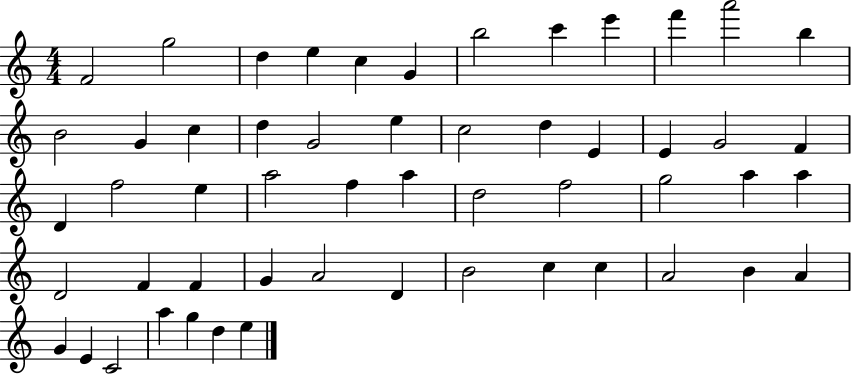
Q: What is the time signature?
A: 4/4